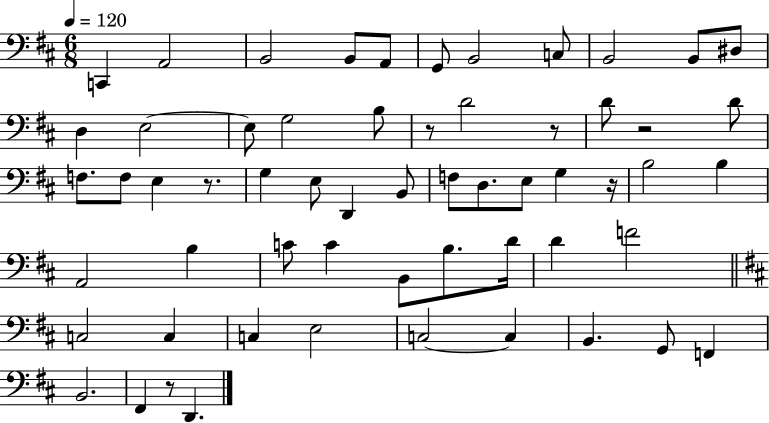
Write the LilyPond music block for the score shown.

{
  \clef bass
  \numericTimeSignature
  \time 6/8
  \key d \major
  \tempo 4 = 120
  c,4 a,2 | b,2 b,8 a,8 | g,8 b,2 c8 | b,2 b,8 dis8 | \break d4 e2~ | e8 g2 b8 | r8 d'2 r8 | d'8 r2 d'8 | \break f8. f8 e4 r8. | g4 e8 d,4 b,8 | f8 d8. e8 g4 r16 | b2 b4 | \break a,2 b4 | c'8 c'4 b,8 b8. d'16 | d'4 f'2 | \bar "||" \break \key b \minor c2 c4 | c4 e2 | c2~ c4 | b,4. g,8 f,4 | \break b,2. | fis,4 r8 d,4. | \bar "|."
}